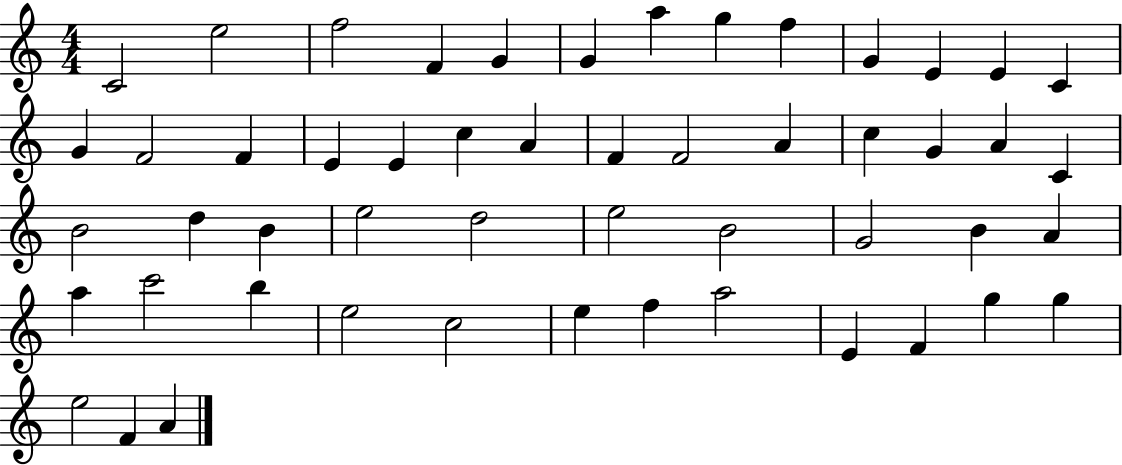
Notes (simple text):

C4/h E5/h F5/h F4/q G4/q G4/q A5/q G5/q F5/q G4/q E4/q E4/q C4/q G4/q F4/h F4/q E4/q E4/q C5/q A4/q F4/q F4/h A4/q C5/q G4/q A4/q C4/q B4/h D5/q B4/q E5/h D5/h E5/h B4/h G4/h B4/q A4/q A5/q C6/h B5/q E5/h C5/h E5/q F5/q A5/h E4/q F4/q G5/q G5/q E5/h F4/q A4/q